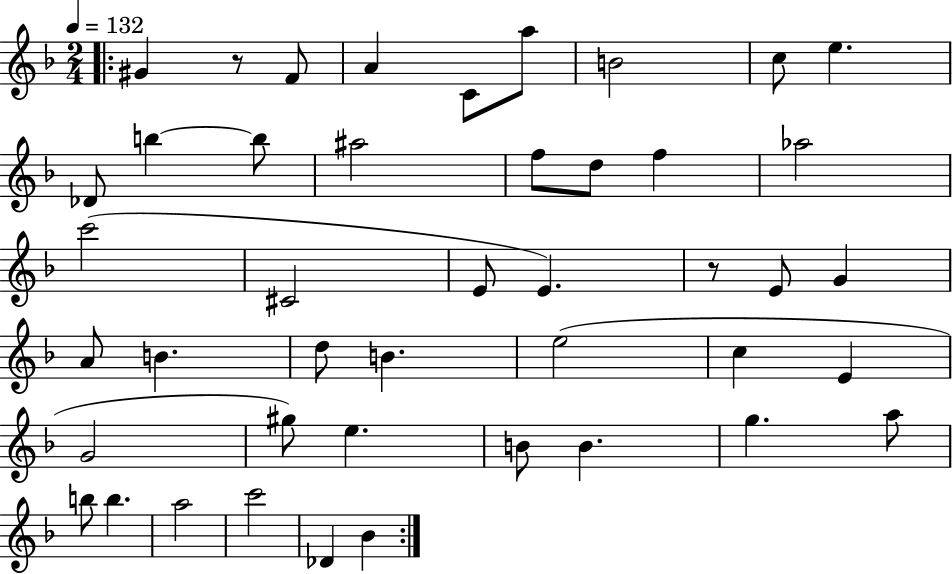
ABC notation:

X:1
T:
M:2/4
L:1/8
Q:1/4=132
K:F
|: ^G2 z F | A2 C a | =B4 | c e3 |
_D =b2- =b | ^a4 | f d f2 | _a4 |
(c'4 | ^C4 | E E3) | z E G2 |
A =B3 | d =B3 | (e4 | c2 E2 |
G4 | ^g) e3 | =B =B3 | g3 a |
=b =b3 | a4 | c'4 | _D2 B2 :|